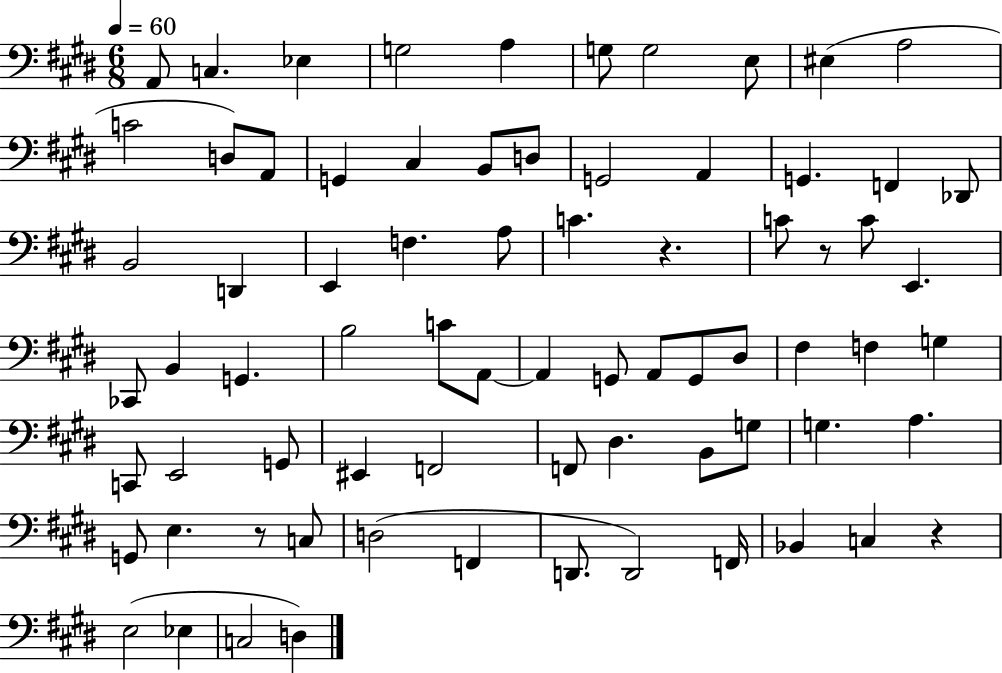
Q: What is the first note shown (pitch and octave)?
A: A2